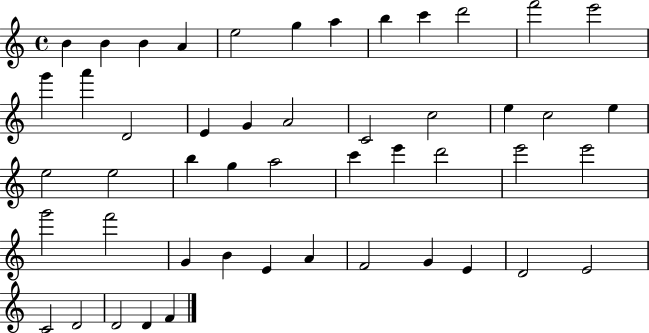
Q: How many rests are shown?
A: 0